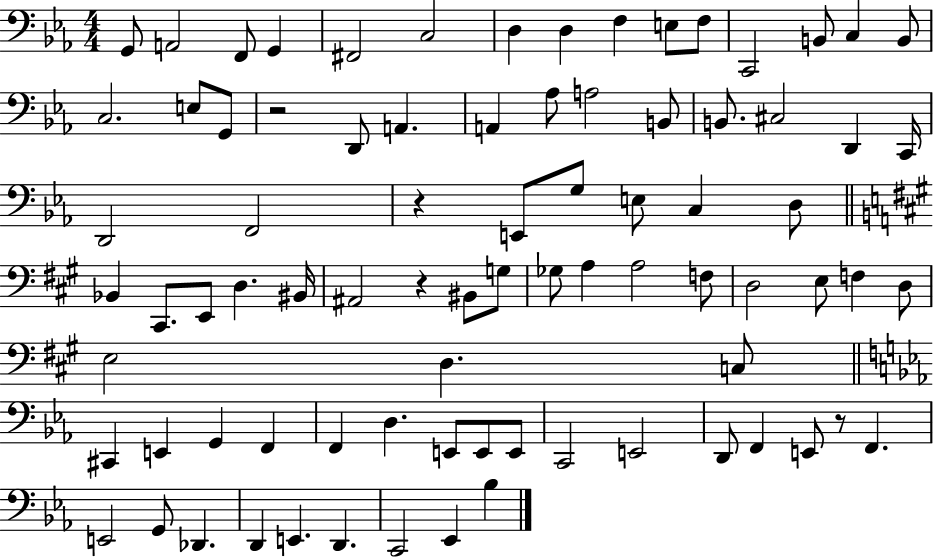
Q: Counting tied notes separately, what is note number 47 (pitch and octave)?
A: F3